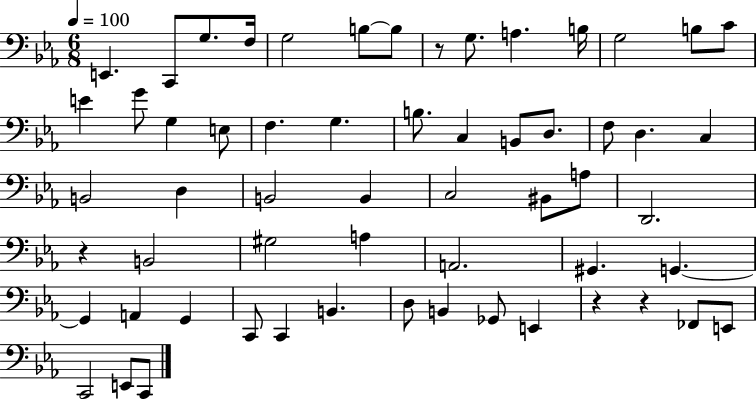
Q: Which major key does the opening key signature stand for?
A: Eb major